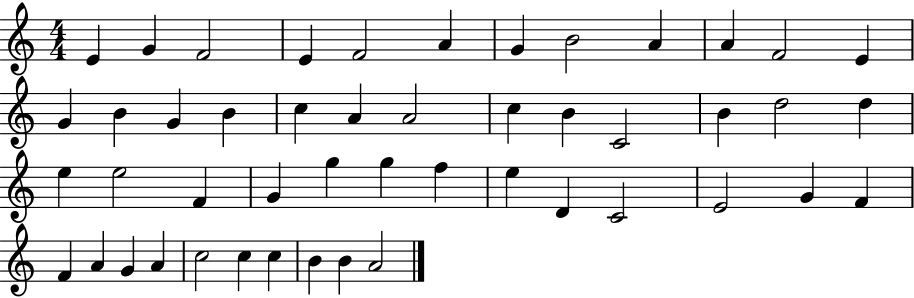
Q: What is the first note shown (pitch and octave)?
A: E4